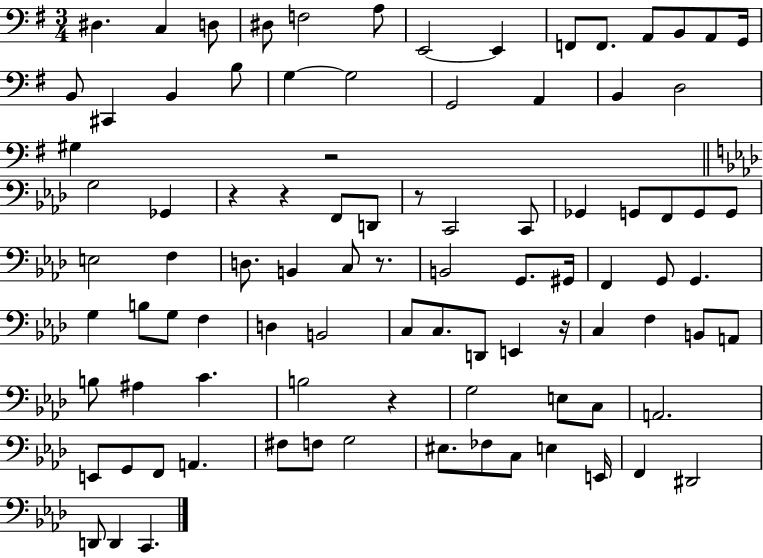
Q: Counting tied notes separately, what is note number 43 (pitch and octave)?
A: G2